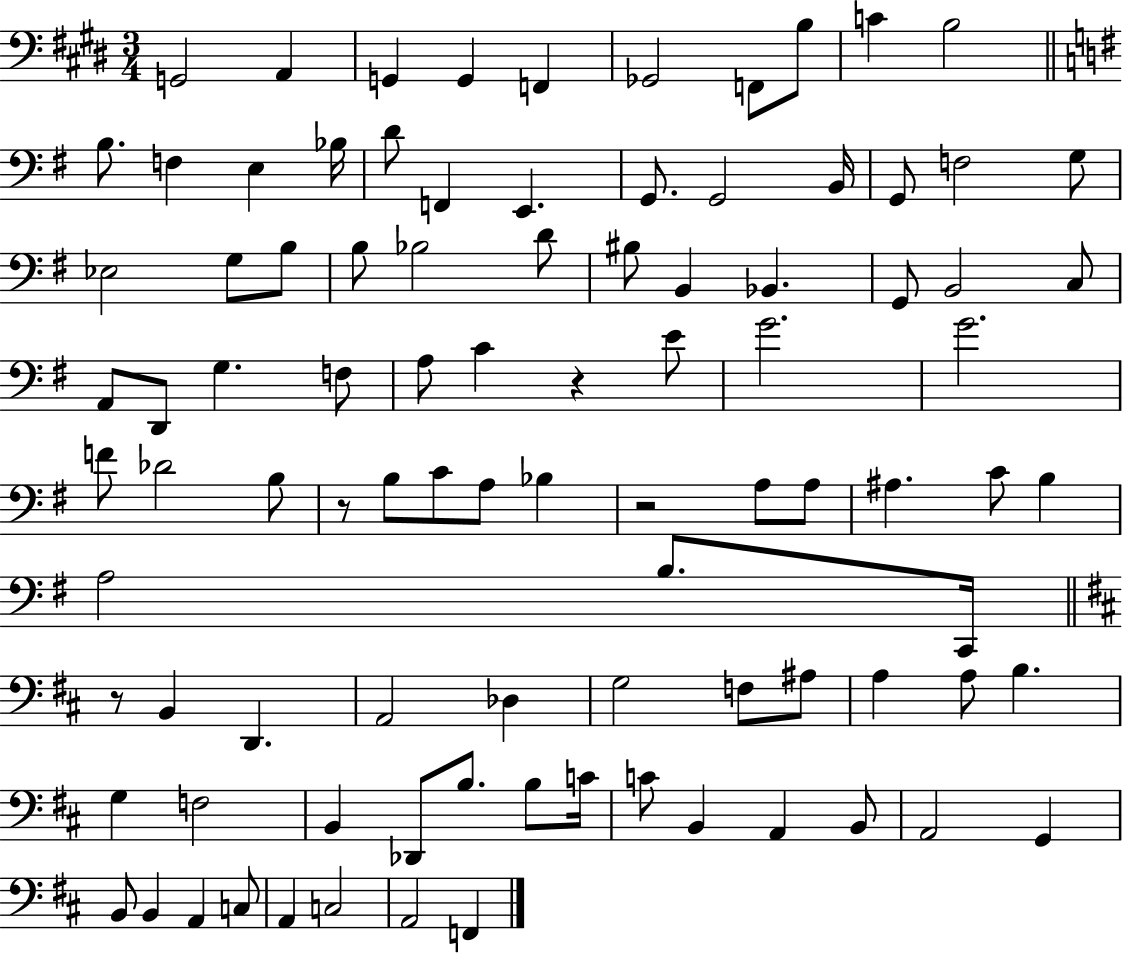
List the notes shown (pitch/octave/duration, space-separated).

G2/h A2/q G2/q G2/q F2/q Gb2/h F2/e B3/e C4/q B3/h B3/e. F3/q E3/q Bb3/s D4/e F2/q E2/q. G2/e. G2/h B2/s G2/e F3/h G3/e Eb3/h G3/e B3/e B3/e Bb3/h D4/e B#3/e B2/q Bb2/q. G2/e B2/h C3/e A2/e D2/e G3/q. F3/e A3/e C4/q R/q E4/e G4/h. G4/h. F4/e Db4/h B3/e R/e B3/e C4/e A3/e Bb3/q R/h A3/e A3/e A#3/q. C4/e B3/q A3/h B3/e. C2/s R/e B2/q D2/q. A2/h Db3/q G3/h F3/e A#3/e A3/q A3/e B3/q. G3/q F3/h B2/q Db2/e B3/e. B3/e C4/s C4/e B2/q A2/q B2/e A2/h G2/q B2/e B2/q A2/q C3/e A2/q C3/h A2/h F2/q